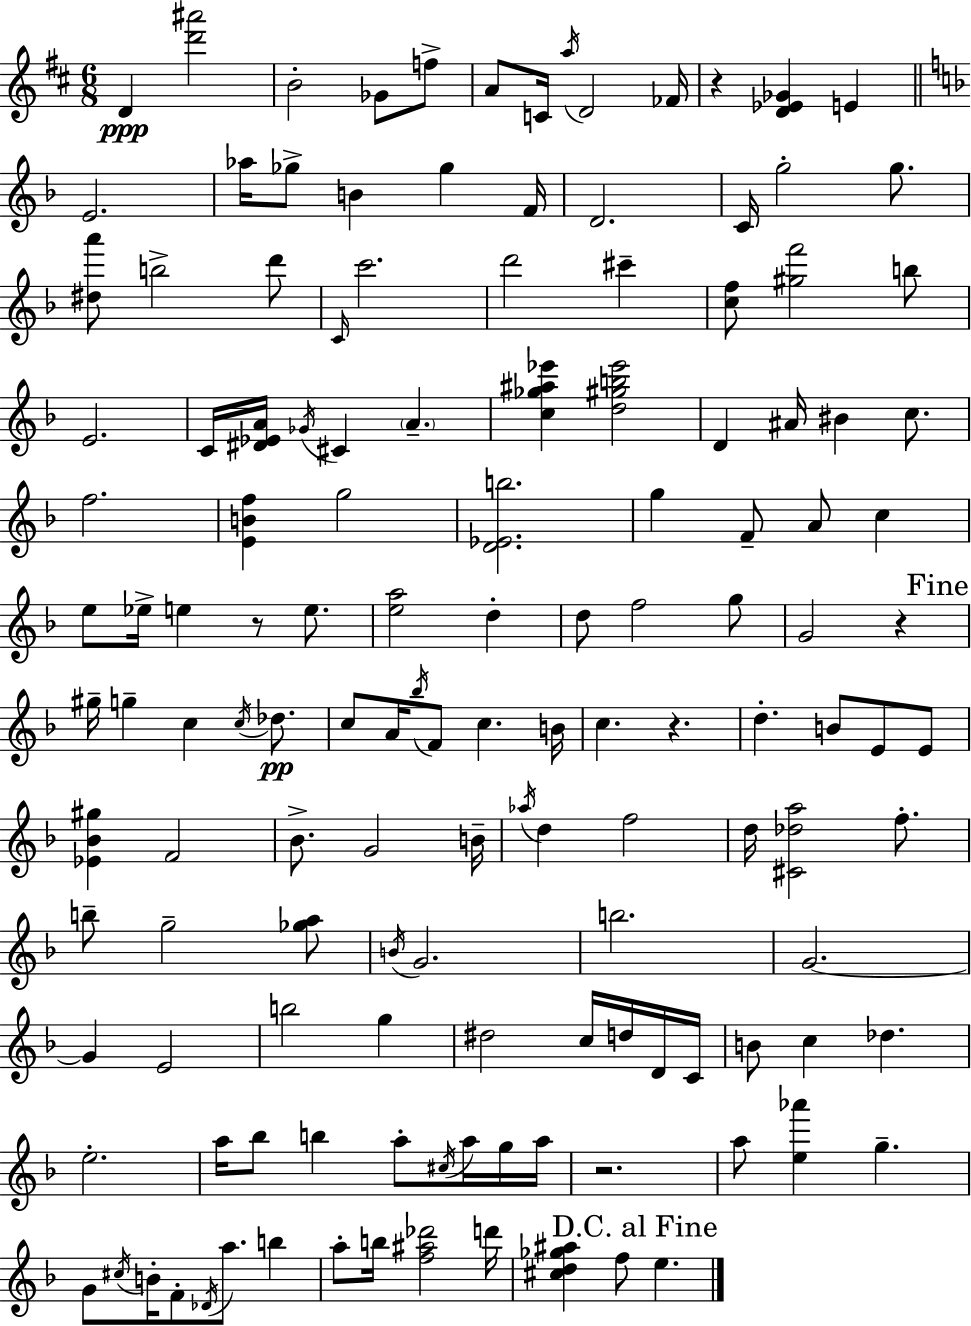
{
  \clef treble
  \numericTimeSignature
  \time 6/8
  \key d \major
  d'4\ppp <d''' ais'''>2 | b'2-. ges'8 f''8-> | a'8 c'16 \acciaccatura { a''16 } d'2 fes'16 | r4 <d' ees' ges'>4 e'4 | \break \bar "||" \break \key f \major e'2. | aes''16 ges''8-> b'4 ges''4 f'16 | d'2. | c'16 g''2-. g''8. | \break <dis'' a'''>8 b''2-> d'''8 | \grace { c'16 } c'''2. | d'''2 cis'''4-- | <c'' f''>8 <gis'' f'''>2 b''8 | \break e'2. | c'16 <dis' ees' a'>16 \acciaccatura { ges'16 } cis'4 \parenthesize a'4.-- | <c'' ges'' ais'' ees'''>4 <d'' gis'' b'' ees'''>2 | d'4 ais'16 bis'4 c''8. | \break f''2. | <e' b' f''>4 g''2 | <d' ees' b''>2. | g''4 f'8-- a'8 c''4 | \break e''8 ees''16-> e''4 r8 e''8. | <e'' a''>2 d''4-. | d''8 f''2 g''8 | g'2 r4 | \break \once \override Score.RehearsalMark.break-visibility = #begin-of-line-invisible \once \override Score.RehearsalMark.self-alignment-X = #RIGHT \mark "Fine" gis''16-- g''4-- c''4 \acciaccatura { c''16 } des''8.\pp | c''8 a'16 \acciaccatura { bes''16 } f'8 c''4. b'16 | c''4. r4. | d''4.-. b'8 e'8 e'8 | \break <ees' bes' gis''>4 f'2 | bes'8.-> g'2 b'16-- | \acciaccatura { aes''16 } d''4 f''2 | d''16 <cis' des'' a''>2 f''8.-. | \break b''8-- g''2-- <ges'' a''>8 | \acciaccatura { b'16 } g'2. | b''2. | g'2.~ | \break g'4 e'2 | b''2 g''4 | dis''2 c''16 d''16 d'16 c'16 | b'8 c''4 des''4. | \break e''2.-. | a''16 bes''8 b''4 a''8-. \acciaccatura { cis''16 } a''16 g''16 a''16 | r2. | a''8 <e'' aes'''>4 g''4.-- | \break g'8 \acciaccatura { cis''16 } b'16-. f'8-. \acciaccatura { des'16 } a''8. b''4 | a''8-. b''16 <f'' ais'' des'''>2 d'''16 | <cis'' d'' ges'' ais''>4 f''8 e''4. | \once \override Score.RehearsalMark.break-visibility = #begin-of-line-invisible \once \override Score.RehearsalMark.self-alignment-X = #RIGHT \mark "D.C. al Fine" \bar "|."
}